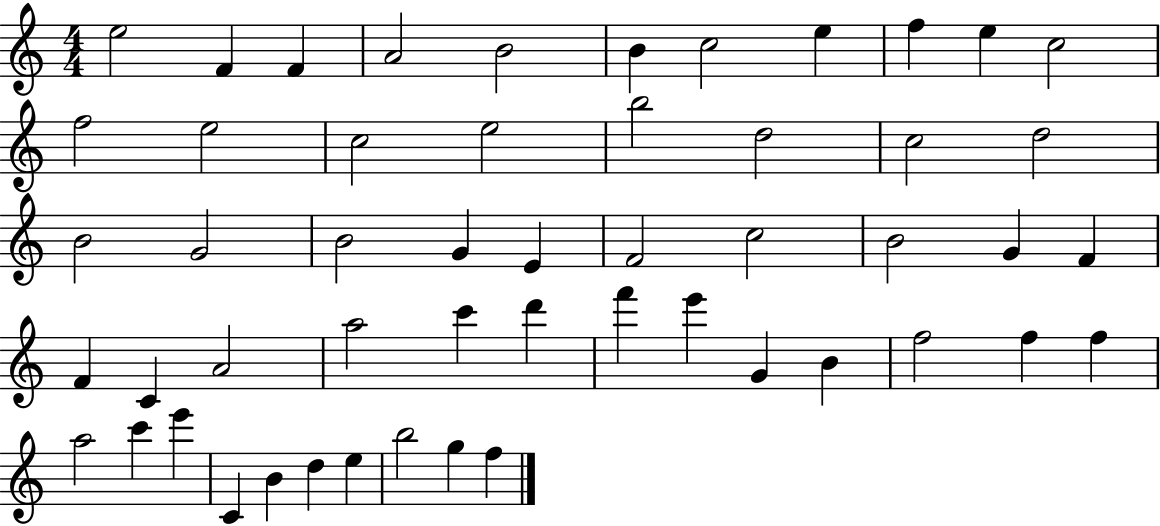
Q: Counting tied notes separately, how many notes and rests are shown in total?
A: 52